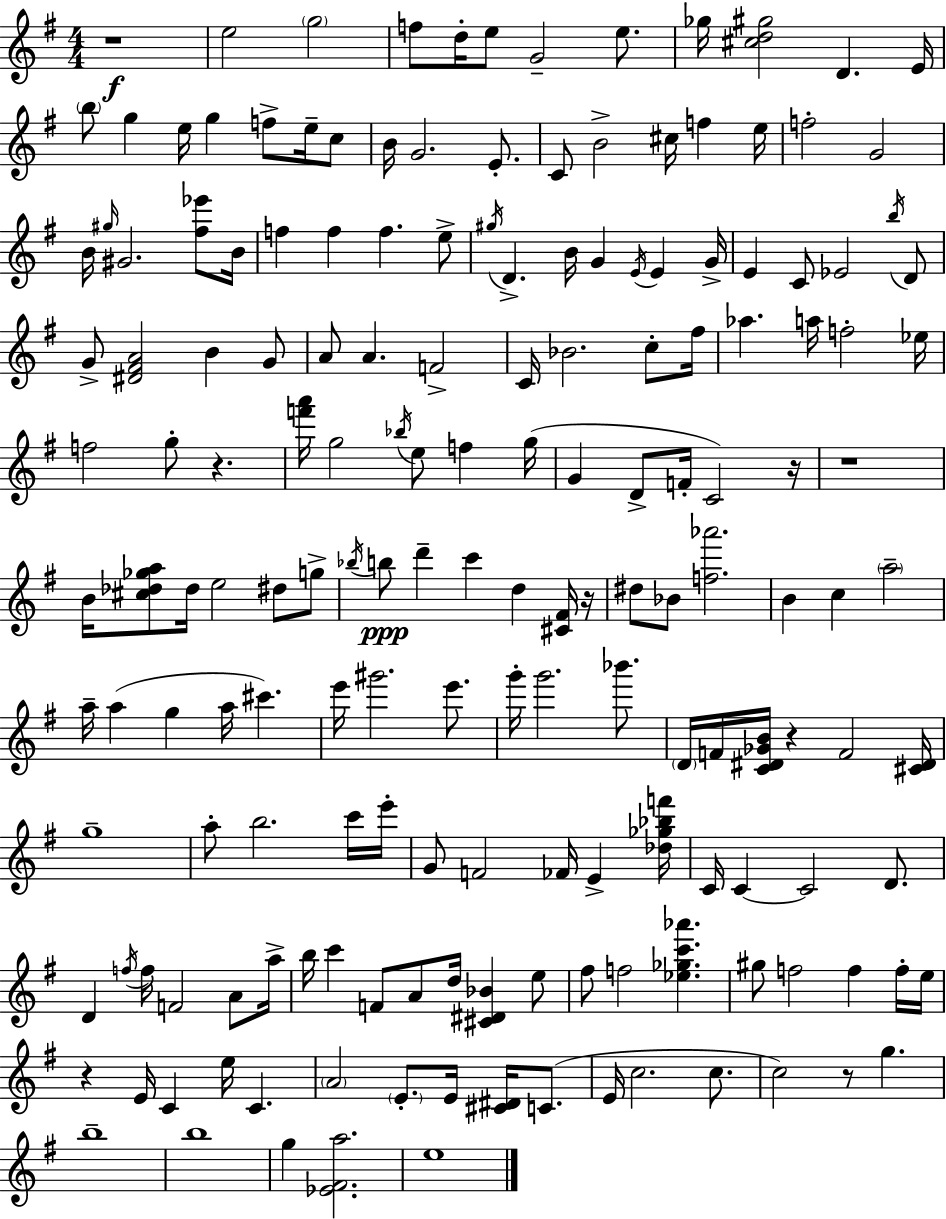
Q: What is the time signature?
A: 4/4